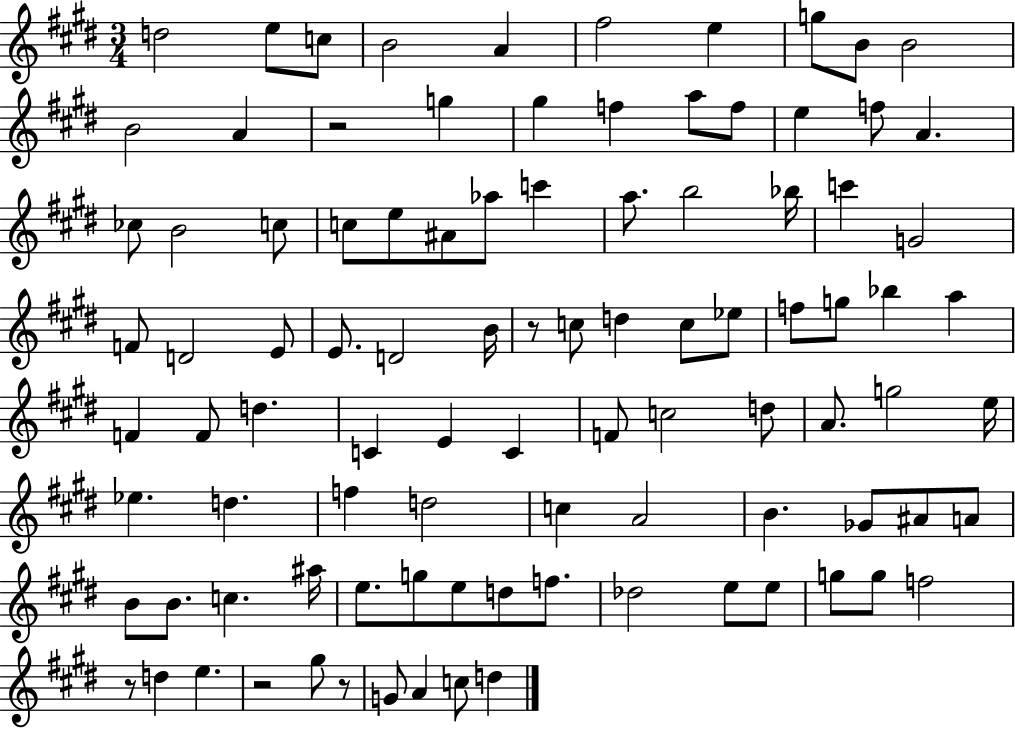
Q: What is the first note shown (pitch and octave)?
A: D5